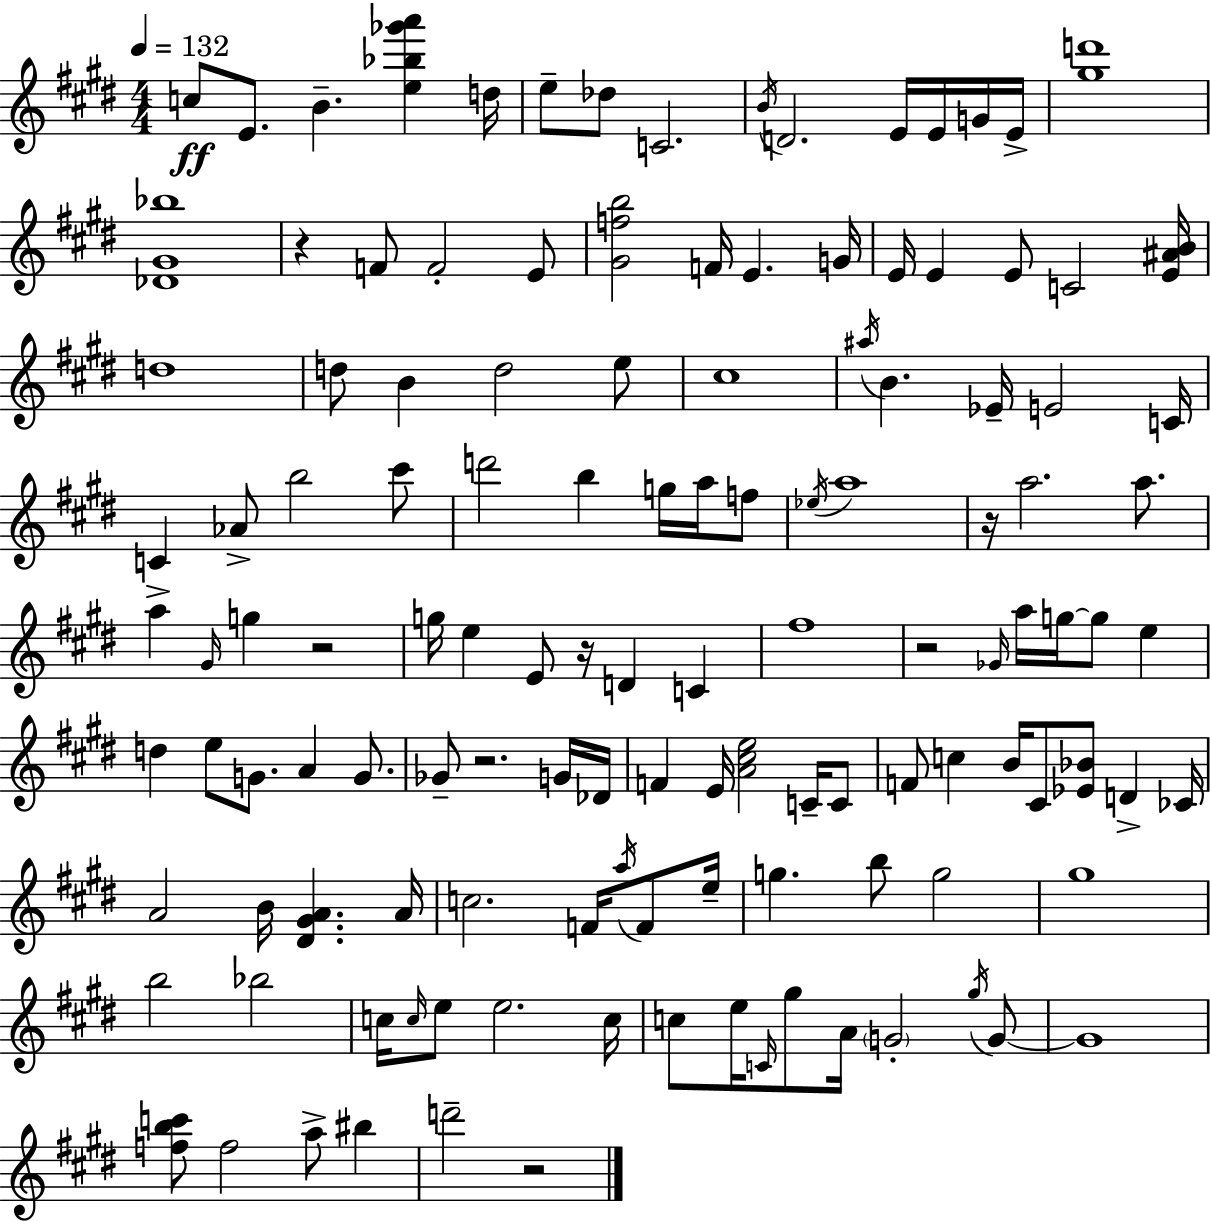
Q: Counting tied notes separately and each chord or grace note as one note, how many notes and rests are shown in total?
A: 127